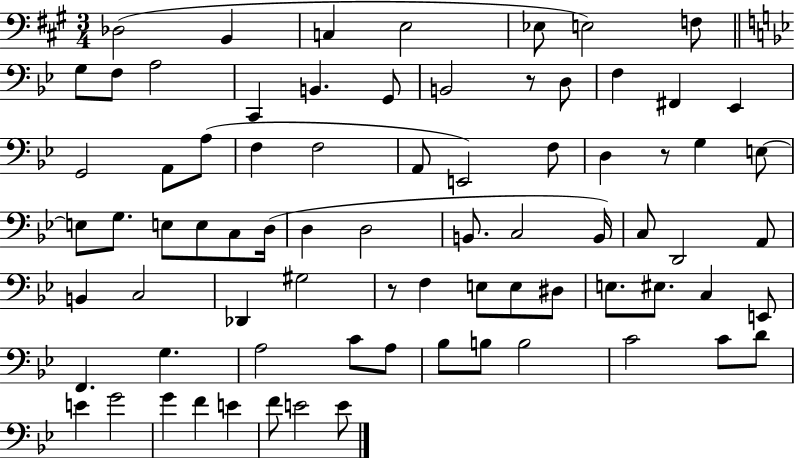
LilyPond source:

{
  \clef bass
  \numericTimeSignature
  \time 3/4
  \key a \major
  des2( b,4 | c4 e2 | ees8 e2) f8 | \bar "||" \break \key bes \major g8 f8 a2 | c,4 b,4. g,8 | b,2 r8 d8 | f4 fis,4 ees,4 | \break g,2 a,8 a8( | f4 f2 | a,8 e,2) f8 | d4 r8 g4 e8~ | \break e8 g8. e8 e8 c8 d16( | d4 d2 | b,8. c2 b,16) | c8 d,2 a,8 | \break b,4 c2 | des,4 gis2 | r8 f4 e8 e8 dis8 | e8. eis8. c4 e,8 | \break f,4. g4. | a2 c'8 a8 | bes8 b8 b2 | c'2 c'8 d'8 | \break e'4 g'2 | g'4 f'4 e'4 | f'8 e'2 e'8 | \bar "|."
}